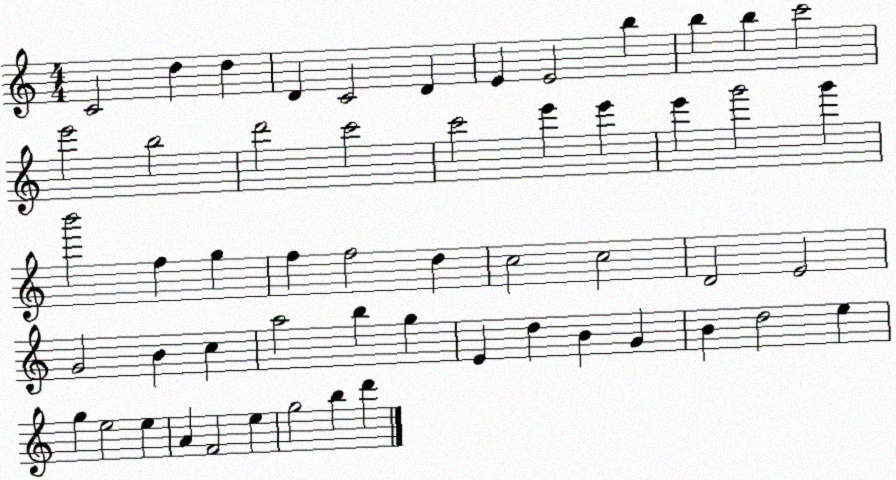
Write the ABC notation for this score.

X:1
T:
M:4/4
L:1/8
K:C
C4 d2 d2 | D2 C4 D2 | E2 E4 b2 | b2 b2 c'4 |
e'4 b4 | d'4 c'4 | c'4 e'2 e'2 | e'2 g'4 g'2 |
b'4 f2 g2 | f2 f4 d2 | c4 c4 | D4 E4 |
G4 B2 c2 | a4 b2 g2 | E2 d2 B2 G2 | B2 d4 e2 |
g2 e4 e2 | A2 F4 e2 | g4 b2 d'2 |]